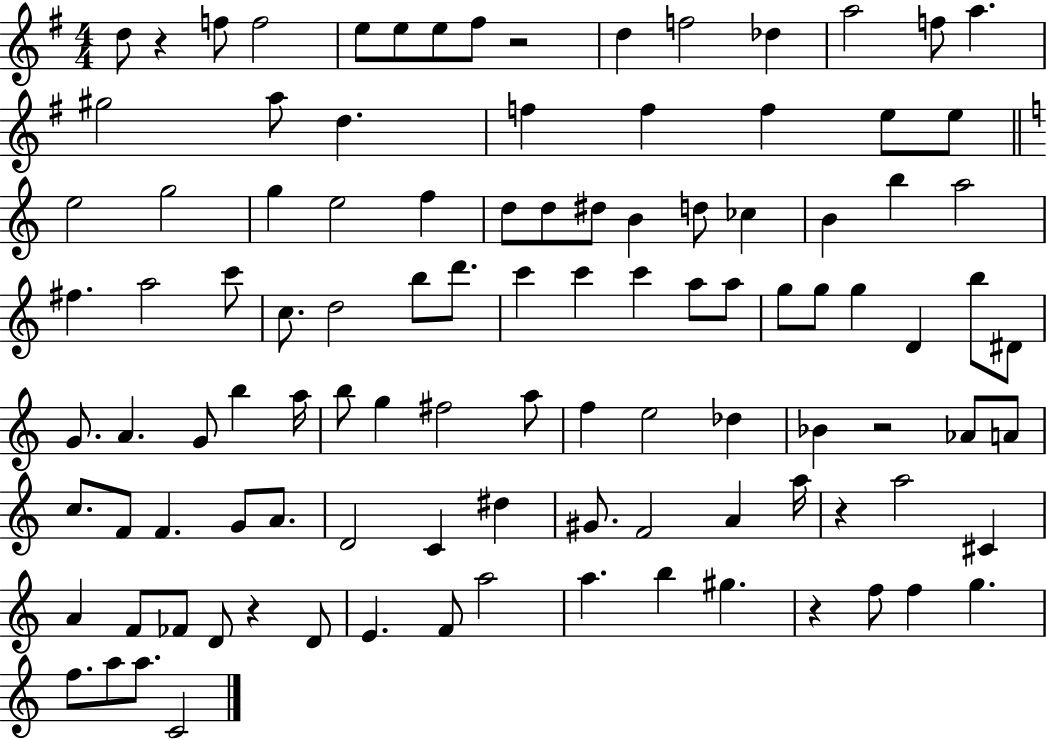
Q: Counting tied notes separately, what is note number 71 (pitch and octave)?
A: F4